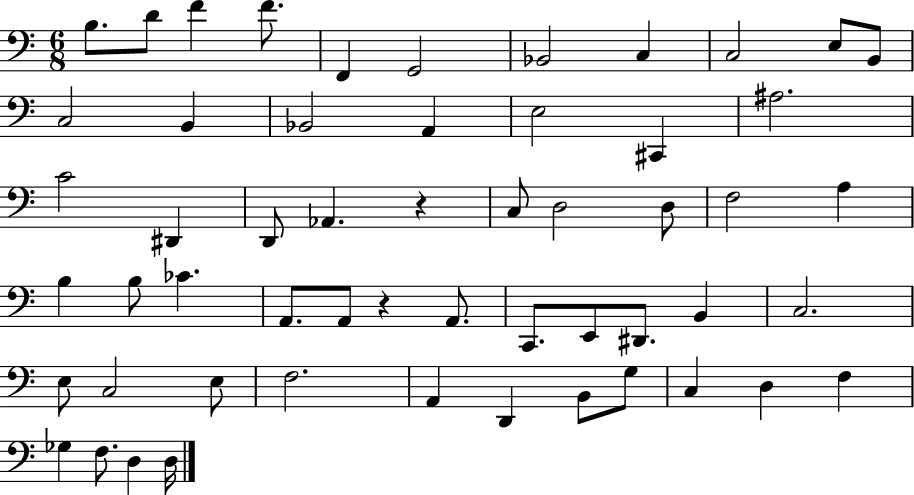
B3/e. D4/e F4/q F4/e. F2/q G2/h Bb2/h C3/q C3/h E3/e B2/e C3/h B2/q Bb2/h A2/q E3/h C#2/q A#3/h. C4/h D#2/q D2/e Ab2/q. R/q C3/e D3/h D3/e F3/h A3/q B3/q B3/e Cb4/q. A2/e. A2/e R/q A2/e. C2/e. E2/e D#2/e. B2/q C3/h. E3/e C3/h E3/e F3/h. A2/q D2/q B2/e G3/e C3/q D3/q F3/q Gb3/q F3/e. D3/q D3/s